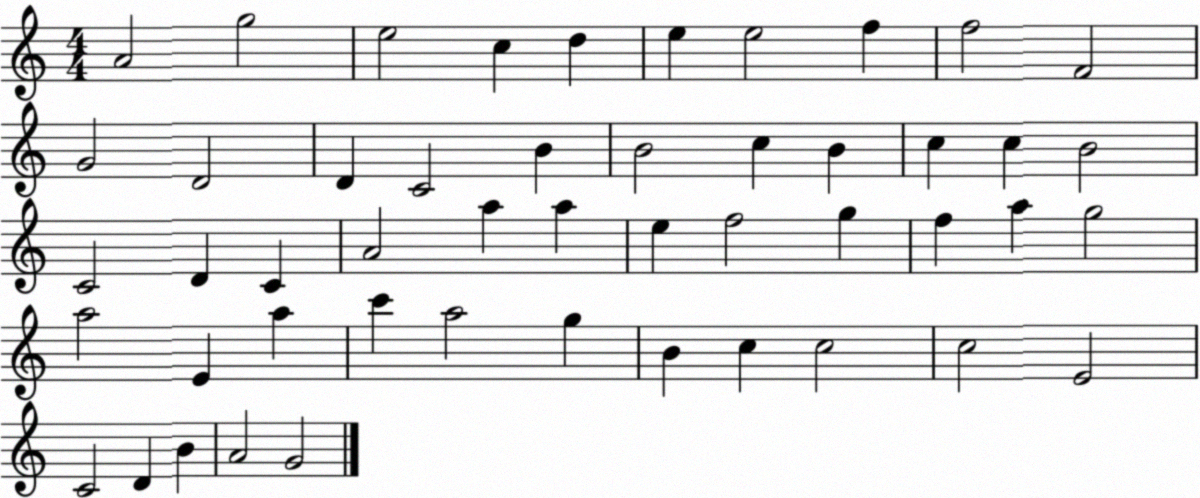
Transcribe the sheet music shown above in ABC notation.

X:1
T:
M:4/4
L:1/8
K:C
A4 g4 | e4 c2 d2 | e2 e4 f2 | f4 F4 |
G4 D4 | D2 C4 B2 | B4 c2 B2 | c2 c2 B4 |
C4 D2 C2 | A4 a2 a2 | e2 f4 g2 | f2 a2 g4 |
a4 E2 a2 | c'2 a4 g2 | B2 c2 c4 | c4 E4 |
C4 D2 B2 | A4 G4 |]